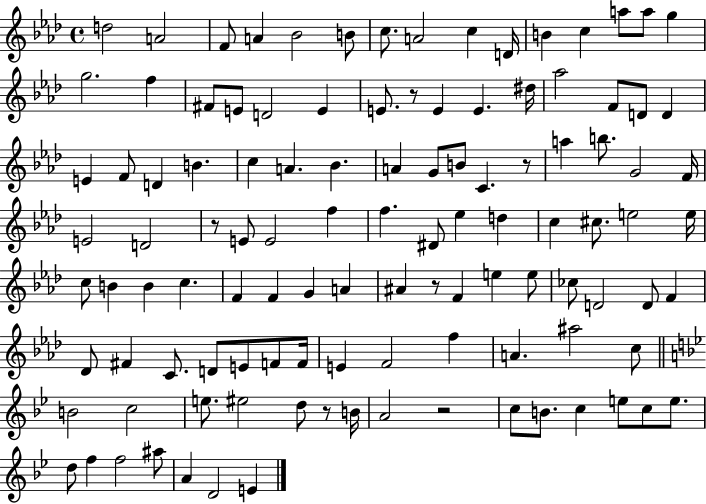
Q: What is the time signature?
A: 4/4